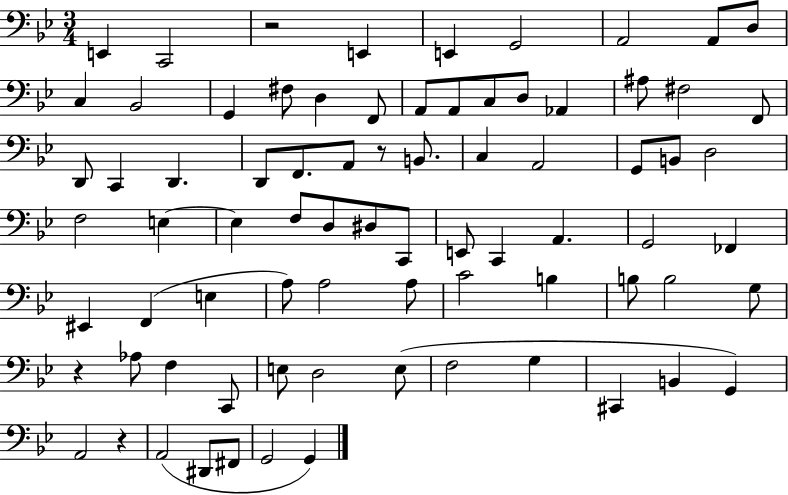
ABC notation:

X:1
T:
M:3/4
L:1/8
K:Bb clef=bass
=E,,2 C,,4 | z4 =E,,2 | =E,,2 G,,4 | A,,4 A,, D, |
C,2 B,,4 | G,,2 ^F, D,2 =F,, | A,, A,, C, D, _A,,2 | ^A, ^F,4 =F,, |
D,, C,,2 D,,3 | D,, F,,3/2 A,, z =B,,3/2 | C,2 A,,4 | G,, =B,, D,4 |
F,4 =E,2- | =E,2 F, D, ^D, C,, | =E,, C,,2 A,,3 | G,,4 _F,,2 |
^E,,2 (F,,2 =E,2 | A,) A,4 A, | C4 =B,2 | =B, =B,4 G, |
z2 _A, F,2 C,, | =E, D,4 (=E, | F,4 G,2 | ^C,,2 =B,,2 G,,2) |
A,,4 z2 | (A,,4 ^D,, ^F,, | G,,4 G,,2) |]